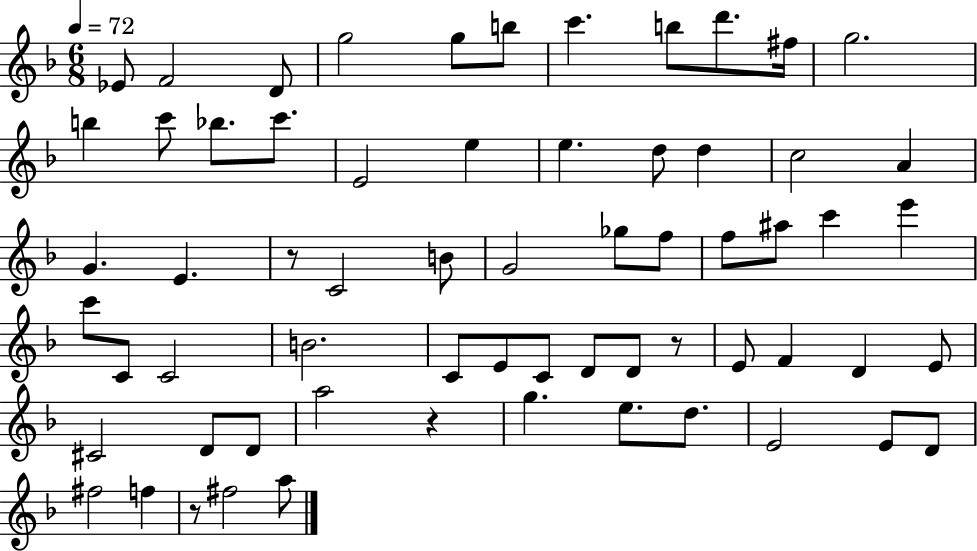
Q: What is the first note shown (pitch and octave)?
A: Eb4